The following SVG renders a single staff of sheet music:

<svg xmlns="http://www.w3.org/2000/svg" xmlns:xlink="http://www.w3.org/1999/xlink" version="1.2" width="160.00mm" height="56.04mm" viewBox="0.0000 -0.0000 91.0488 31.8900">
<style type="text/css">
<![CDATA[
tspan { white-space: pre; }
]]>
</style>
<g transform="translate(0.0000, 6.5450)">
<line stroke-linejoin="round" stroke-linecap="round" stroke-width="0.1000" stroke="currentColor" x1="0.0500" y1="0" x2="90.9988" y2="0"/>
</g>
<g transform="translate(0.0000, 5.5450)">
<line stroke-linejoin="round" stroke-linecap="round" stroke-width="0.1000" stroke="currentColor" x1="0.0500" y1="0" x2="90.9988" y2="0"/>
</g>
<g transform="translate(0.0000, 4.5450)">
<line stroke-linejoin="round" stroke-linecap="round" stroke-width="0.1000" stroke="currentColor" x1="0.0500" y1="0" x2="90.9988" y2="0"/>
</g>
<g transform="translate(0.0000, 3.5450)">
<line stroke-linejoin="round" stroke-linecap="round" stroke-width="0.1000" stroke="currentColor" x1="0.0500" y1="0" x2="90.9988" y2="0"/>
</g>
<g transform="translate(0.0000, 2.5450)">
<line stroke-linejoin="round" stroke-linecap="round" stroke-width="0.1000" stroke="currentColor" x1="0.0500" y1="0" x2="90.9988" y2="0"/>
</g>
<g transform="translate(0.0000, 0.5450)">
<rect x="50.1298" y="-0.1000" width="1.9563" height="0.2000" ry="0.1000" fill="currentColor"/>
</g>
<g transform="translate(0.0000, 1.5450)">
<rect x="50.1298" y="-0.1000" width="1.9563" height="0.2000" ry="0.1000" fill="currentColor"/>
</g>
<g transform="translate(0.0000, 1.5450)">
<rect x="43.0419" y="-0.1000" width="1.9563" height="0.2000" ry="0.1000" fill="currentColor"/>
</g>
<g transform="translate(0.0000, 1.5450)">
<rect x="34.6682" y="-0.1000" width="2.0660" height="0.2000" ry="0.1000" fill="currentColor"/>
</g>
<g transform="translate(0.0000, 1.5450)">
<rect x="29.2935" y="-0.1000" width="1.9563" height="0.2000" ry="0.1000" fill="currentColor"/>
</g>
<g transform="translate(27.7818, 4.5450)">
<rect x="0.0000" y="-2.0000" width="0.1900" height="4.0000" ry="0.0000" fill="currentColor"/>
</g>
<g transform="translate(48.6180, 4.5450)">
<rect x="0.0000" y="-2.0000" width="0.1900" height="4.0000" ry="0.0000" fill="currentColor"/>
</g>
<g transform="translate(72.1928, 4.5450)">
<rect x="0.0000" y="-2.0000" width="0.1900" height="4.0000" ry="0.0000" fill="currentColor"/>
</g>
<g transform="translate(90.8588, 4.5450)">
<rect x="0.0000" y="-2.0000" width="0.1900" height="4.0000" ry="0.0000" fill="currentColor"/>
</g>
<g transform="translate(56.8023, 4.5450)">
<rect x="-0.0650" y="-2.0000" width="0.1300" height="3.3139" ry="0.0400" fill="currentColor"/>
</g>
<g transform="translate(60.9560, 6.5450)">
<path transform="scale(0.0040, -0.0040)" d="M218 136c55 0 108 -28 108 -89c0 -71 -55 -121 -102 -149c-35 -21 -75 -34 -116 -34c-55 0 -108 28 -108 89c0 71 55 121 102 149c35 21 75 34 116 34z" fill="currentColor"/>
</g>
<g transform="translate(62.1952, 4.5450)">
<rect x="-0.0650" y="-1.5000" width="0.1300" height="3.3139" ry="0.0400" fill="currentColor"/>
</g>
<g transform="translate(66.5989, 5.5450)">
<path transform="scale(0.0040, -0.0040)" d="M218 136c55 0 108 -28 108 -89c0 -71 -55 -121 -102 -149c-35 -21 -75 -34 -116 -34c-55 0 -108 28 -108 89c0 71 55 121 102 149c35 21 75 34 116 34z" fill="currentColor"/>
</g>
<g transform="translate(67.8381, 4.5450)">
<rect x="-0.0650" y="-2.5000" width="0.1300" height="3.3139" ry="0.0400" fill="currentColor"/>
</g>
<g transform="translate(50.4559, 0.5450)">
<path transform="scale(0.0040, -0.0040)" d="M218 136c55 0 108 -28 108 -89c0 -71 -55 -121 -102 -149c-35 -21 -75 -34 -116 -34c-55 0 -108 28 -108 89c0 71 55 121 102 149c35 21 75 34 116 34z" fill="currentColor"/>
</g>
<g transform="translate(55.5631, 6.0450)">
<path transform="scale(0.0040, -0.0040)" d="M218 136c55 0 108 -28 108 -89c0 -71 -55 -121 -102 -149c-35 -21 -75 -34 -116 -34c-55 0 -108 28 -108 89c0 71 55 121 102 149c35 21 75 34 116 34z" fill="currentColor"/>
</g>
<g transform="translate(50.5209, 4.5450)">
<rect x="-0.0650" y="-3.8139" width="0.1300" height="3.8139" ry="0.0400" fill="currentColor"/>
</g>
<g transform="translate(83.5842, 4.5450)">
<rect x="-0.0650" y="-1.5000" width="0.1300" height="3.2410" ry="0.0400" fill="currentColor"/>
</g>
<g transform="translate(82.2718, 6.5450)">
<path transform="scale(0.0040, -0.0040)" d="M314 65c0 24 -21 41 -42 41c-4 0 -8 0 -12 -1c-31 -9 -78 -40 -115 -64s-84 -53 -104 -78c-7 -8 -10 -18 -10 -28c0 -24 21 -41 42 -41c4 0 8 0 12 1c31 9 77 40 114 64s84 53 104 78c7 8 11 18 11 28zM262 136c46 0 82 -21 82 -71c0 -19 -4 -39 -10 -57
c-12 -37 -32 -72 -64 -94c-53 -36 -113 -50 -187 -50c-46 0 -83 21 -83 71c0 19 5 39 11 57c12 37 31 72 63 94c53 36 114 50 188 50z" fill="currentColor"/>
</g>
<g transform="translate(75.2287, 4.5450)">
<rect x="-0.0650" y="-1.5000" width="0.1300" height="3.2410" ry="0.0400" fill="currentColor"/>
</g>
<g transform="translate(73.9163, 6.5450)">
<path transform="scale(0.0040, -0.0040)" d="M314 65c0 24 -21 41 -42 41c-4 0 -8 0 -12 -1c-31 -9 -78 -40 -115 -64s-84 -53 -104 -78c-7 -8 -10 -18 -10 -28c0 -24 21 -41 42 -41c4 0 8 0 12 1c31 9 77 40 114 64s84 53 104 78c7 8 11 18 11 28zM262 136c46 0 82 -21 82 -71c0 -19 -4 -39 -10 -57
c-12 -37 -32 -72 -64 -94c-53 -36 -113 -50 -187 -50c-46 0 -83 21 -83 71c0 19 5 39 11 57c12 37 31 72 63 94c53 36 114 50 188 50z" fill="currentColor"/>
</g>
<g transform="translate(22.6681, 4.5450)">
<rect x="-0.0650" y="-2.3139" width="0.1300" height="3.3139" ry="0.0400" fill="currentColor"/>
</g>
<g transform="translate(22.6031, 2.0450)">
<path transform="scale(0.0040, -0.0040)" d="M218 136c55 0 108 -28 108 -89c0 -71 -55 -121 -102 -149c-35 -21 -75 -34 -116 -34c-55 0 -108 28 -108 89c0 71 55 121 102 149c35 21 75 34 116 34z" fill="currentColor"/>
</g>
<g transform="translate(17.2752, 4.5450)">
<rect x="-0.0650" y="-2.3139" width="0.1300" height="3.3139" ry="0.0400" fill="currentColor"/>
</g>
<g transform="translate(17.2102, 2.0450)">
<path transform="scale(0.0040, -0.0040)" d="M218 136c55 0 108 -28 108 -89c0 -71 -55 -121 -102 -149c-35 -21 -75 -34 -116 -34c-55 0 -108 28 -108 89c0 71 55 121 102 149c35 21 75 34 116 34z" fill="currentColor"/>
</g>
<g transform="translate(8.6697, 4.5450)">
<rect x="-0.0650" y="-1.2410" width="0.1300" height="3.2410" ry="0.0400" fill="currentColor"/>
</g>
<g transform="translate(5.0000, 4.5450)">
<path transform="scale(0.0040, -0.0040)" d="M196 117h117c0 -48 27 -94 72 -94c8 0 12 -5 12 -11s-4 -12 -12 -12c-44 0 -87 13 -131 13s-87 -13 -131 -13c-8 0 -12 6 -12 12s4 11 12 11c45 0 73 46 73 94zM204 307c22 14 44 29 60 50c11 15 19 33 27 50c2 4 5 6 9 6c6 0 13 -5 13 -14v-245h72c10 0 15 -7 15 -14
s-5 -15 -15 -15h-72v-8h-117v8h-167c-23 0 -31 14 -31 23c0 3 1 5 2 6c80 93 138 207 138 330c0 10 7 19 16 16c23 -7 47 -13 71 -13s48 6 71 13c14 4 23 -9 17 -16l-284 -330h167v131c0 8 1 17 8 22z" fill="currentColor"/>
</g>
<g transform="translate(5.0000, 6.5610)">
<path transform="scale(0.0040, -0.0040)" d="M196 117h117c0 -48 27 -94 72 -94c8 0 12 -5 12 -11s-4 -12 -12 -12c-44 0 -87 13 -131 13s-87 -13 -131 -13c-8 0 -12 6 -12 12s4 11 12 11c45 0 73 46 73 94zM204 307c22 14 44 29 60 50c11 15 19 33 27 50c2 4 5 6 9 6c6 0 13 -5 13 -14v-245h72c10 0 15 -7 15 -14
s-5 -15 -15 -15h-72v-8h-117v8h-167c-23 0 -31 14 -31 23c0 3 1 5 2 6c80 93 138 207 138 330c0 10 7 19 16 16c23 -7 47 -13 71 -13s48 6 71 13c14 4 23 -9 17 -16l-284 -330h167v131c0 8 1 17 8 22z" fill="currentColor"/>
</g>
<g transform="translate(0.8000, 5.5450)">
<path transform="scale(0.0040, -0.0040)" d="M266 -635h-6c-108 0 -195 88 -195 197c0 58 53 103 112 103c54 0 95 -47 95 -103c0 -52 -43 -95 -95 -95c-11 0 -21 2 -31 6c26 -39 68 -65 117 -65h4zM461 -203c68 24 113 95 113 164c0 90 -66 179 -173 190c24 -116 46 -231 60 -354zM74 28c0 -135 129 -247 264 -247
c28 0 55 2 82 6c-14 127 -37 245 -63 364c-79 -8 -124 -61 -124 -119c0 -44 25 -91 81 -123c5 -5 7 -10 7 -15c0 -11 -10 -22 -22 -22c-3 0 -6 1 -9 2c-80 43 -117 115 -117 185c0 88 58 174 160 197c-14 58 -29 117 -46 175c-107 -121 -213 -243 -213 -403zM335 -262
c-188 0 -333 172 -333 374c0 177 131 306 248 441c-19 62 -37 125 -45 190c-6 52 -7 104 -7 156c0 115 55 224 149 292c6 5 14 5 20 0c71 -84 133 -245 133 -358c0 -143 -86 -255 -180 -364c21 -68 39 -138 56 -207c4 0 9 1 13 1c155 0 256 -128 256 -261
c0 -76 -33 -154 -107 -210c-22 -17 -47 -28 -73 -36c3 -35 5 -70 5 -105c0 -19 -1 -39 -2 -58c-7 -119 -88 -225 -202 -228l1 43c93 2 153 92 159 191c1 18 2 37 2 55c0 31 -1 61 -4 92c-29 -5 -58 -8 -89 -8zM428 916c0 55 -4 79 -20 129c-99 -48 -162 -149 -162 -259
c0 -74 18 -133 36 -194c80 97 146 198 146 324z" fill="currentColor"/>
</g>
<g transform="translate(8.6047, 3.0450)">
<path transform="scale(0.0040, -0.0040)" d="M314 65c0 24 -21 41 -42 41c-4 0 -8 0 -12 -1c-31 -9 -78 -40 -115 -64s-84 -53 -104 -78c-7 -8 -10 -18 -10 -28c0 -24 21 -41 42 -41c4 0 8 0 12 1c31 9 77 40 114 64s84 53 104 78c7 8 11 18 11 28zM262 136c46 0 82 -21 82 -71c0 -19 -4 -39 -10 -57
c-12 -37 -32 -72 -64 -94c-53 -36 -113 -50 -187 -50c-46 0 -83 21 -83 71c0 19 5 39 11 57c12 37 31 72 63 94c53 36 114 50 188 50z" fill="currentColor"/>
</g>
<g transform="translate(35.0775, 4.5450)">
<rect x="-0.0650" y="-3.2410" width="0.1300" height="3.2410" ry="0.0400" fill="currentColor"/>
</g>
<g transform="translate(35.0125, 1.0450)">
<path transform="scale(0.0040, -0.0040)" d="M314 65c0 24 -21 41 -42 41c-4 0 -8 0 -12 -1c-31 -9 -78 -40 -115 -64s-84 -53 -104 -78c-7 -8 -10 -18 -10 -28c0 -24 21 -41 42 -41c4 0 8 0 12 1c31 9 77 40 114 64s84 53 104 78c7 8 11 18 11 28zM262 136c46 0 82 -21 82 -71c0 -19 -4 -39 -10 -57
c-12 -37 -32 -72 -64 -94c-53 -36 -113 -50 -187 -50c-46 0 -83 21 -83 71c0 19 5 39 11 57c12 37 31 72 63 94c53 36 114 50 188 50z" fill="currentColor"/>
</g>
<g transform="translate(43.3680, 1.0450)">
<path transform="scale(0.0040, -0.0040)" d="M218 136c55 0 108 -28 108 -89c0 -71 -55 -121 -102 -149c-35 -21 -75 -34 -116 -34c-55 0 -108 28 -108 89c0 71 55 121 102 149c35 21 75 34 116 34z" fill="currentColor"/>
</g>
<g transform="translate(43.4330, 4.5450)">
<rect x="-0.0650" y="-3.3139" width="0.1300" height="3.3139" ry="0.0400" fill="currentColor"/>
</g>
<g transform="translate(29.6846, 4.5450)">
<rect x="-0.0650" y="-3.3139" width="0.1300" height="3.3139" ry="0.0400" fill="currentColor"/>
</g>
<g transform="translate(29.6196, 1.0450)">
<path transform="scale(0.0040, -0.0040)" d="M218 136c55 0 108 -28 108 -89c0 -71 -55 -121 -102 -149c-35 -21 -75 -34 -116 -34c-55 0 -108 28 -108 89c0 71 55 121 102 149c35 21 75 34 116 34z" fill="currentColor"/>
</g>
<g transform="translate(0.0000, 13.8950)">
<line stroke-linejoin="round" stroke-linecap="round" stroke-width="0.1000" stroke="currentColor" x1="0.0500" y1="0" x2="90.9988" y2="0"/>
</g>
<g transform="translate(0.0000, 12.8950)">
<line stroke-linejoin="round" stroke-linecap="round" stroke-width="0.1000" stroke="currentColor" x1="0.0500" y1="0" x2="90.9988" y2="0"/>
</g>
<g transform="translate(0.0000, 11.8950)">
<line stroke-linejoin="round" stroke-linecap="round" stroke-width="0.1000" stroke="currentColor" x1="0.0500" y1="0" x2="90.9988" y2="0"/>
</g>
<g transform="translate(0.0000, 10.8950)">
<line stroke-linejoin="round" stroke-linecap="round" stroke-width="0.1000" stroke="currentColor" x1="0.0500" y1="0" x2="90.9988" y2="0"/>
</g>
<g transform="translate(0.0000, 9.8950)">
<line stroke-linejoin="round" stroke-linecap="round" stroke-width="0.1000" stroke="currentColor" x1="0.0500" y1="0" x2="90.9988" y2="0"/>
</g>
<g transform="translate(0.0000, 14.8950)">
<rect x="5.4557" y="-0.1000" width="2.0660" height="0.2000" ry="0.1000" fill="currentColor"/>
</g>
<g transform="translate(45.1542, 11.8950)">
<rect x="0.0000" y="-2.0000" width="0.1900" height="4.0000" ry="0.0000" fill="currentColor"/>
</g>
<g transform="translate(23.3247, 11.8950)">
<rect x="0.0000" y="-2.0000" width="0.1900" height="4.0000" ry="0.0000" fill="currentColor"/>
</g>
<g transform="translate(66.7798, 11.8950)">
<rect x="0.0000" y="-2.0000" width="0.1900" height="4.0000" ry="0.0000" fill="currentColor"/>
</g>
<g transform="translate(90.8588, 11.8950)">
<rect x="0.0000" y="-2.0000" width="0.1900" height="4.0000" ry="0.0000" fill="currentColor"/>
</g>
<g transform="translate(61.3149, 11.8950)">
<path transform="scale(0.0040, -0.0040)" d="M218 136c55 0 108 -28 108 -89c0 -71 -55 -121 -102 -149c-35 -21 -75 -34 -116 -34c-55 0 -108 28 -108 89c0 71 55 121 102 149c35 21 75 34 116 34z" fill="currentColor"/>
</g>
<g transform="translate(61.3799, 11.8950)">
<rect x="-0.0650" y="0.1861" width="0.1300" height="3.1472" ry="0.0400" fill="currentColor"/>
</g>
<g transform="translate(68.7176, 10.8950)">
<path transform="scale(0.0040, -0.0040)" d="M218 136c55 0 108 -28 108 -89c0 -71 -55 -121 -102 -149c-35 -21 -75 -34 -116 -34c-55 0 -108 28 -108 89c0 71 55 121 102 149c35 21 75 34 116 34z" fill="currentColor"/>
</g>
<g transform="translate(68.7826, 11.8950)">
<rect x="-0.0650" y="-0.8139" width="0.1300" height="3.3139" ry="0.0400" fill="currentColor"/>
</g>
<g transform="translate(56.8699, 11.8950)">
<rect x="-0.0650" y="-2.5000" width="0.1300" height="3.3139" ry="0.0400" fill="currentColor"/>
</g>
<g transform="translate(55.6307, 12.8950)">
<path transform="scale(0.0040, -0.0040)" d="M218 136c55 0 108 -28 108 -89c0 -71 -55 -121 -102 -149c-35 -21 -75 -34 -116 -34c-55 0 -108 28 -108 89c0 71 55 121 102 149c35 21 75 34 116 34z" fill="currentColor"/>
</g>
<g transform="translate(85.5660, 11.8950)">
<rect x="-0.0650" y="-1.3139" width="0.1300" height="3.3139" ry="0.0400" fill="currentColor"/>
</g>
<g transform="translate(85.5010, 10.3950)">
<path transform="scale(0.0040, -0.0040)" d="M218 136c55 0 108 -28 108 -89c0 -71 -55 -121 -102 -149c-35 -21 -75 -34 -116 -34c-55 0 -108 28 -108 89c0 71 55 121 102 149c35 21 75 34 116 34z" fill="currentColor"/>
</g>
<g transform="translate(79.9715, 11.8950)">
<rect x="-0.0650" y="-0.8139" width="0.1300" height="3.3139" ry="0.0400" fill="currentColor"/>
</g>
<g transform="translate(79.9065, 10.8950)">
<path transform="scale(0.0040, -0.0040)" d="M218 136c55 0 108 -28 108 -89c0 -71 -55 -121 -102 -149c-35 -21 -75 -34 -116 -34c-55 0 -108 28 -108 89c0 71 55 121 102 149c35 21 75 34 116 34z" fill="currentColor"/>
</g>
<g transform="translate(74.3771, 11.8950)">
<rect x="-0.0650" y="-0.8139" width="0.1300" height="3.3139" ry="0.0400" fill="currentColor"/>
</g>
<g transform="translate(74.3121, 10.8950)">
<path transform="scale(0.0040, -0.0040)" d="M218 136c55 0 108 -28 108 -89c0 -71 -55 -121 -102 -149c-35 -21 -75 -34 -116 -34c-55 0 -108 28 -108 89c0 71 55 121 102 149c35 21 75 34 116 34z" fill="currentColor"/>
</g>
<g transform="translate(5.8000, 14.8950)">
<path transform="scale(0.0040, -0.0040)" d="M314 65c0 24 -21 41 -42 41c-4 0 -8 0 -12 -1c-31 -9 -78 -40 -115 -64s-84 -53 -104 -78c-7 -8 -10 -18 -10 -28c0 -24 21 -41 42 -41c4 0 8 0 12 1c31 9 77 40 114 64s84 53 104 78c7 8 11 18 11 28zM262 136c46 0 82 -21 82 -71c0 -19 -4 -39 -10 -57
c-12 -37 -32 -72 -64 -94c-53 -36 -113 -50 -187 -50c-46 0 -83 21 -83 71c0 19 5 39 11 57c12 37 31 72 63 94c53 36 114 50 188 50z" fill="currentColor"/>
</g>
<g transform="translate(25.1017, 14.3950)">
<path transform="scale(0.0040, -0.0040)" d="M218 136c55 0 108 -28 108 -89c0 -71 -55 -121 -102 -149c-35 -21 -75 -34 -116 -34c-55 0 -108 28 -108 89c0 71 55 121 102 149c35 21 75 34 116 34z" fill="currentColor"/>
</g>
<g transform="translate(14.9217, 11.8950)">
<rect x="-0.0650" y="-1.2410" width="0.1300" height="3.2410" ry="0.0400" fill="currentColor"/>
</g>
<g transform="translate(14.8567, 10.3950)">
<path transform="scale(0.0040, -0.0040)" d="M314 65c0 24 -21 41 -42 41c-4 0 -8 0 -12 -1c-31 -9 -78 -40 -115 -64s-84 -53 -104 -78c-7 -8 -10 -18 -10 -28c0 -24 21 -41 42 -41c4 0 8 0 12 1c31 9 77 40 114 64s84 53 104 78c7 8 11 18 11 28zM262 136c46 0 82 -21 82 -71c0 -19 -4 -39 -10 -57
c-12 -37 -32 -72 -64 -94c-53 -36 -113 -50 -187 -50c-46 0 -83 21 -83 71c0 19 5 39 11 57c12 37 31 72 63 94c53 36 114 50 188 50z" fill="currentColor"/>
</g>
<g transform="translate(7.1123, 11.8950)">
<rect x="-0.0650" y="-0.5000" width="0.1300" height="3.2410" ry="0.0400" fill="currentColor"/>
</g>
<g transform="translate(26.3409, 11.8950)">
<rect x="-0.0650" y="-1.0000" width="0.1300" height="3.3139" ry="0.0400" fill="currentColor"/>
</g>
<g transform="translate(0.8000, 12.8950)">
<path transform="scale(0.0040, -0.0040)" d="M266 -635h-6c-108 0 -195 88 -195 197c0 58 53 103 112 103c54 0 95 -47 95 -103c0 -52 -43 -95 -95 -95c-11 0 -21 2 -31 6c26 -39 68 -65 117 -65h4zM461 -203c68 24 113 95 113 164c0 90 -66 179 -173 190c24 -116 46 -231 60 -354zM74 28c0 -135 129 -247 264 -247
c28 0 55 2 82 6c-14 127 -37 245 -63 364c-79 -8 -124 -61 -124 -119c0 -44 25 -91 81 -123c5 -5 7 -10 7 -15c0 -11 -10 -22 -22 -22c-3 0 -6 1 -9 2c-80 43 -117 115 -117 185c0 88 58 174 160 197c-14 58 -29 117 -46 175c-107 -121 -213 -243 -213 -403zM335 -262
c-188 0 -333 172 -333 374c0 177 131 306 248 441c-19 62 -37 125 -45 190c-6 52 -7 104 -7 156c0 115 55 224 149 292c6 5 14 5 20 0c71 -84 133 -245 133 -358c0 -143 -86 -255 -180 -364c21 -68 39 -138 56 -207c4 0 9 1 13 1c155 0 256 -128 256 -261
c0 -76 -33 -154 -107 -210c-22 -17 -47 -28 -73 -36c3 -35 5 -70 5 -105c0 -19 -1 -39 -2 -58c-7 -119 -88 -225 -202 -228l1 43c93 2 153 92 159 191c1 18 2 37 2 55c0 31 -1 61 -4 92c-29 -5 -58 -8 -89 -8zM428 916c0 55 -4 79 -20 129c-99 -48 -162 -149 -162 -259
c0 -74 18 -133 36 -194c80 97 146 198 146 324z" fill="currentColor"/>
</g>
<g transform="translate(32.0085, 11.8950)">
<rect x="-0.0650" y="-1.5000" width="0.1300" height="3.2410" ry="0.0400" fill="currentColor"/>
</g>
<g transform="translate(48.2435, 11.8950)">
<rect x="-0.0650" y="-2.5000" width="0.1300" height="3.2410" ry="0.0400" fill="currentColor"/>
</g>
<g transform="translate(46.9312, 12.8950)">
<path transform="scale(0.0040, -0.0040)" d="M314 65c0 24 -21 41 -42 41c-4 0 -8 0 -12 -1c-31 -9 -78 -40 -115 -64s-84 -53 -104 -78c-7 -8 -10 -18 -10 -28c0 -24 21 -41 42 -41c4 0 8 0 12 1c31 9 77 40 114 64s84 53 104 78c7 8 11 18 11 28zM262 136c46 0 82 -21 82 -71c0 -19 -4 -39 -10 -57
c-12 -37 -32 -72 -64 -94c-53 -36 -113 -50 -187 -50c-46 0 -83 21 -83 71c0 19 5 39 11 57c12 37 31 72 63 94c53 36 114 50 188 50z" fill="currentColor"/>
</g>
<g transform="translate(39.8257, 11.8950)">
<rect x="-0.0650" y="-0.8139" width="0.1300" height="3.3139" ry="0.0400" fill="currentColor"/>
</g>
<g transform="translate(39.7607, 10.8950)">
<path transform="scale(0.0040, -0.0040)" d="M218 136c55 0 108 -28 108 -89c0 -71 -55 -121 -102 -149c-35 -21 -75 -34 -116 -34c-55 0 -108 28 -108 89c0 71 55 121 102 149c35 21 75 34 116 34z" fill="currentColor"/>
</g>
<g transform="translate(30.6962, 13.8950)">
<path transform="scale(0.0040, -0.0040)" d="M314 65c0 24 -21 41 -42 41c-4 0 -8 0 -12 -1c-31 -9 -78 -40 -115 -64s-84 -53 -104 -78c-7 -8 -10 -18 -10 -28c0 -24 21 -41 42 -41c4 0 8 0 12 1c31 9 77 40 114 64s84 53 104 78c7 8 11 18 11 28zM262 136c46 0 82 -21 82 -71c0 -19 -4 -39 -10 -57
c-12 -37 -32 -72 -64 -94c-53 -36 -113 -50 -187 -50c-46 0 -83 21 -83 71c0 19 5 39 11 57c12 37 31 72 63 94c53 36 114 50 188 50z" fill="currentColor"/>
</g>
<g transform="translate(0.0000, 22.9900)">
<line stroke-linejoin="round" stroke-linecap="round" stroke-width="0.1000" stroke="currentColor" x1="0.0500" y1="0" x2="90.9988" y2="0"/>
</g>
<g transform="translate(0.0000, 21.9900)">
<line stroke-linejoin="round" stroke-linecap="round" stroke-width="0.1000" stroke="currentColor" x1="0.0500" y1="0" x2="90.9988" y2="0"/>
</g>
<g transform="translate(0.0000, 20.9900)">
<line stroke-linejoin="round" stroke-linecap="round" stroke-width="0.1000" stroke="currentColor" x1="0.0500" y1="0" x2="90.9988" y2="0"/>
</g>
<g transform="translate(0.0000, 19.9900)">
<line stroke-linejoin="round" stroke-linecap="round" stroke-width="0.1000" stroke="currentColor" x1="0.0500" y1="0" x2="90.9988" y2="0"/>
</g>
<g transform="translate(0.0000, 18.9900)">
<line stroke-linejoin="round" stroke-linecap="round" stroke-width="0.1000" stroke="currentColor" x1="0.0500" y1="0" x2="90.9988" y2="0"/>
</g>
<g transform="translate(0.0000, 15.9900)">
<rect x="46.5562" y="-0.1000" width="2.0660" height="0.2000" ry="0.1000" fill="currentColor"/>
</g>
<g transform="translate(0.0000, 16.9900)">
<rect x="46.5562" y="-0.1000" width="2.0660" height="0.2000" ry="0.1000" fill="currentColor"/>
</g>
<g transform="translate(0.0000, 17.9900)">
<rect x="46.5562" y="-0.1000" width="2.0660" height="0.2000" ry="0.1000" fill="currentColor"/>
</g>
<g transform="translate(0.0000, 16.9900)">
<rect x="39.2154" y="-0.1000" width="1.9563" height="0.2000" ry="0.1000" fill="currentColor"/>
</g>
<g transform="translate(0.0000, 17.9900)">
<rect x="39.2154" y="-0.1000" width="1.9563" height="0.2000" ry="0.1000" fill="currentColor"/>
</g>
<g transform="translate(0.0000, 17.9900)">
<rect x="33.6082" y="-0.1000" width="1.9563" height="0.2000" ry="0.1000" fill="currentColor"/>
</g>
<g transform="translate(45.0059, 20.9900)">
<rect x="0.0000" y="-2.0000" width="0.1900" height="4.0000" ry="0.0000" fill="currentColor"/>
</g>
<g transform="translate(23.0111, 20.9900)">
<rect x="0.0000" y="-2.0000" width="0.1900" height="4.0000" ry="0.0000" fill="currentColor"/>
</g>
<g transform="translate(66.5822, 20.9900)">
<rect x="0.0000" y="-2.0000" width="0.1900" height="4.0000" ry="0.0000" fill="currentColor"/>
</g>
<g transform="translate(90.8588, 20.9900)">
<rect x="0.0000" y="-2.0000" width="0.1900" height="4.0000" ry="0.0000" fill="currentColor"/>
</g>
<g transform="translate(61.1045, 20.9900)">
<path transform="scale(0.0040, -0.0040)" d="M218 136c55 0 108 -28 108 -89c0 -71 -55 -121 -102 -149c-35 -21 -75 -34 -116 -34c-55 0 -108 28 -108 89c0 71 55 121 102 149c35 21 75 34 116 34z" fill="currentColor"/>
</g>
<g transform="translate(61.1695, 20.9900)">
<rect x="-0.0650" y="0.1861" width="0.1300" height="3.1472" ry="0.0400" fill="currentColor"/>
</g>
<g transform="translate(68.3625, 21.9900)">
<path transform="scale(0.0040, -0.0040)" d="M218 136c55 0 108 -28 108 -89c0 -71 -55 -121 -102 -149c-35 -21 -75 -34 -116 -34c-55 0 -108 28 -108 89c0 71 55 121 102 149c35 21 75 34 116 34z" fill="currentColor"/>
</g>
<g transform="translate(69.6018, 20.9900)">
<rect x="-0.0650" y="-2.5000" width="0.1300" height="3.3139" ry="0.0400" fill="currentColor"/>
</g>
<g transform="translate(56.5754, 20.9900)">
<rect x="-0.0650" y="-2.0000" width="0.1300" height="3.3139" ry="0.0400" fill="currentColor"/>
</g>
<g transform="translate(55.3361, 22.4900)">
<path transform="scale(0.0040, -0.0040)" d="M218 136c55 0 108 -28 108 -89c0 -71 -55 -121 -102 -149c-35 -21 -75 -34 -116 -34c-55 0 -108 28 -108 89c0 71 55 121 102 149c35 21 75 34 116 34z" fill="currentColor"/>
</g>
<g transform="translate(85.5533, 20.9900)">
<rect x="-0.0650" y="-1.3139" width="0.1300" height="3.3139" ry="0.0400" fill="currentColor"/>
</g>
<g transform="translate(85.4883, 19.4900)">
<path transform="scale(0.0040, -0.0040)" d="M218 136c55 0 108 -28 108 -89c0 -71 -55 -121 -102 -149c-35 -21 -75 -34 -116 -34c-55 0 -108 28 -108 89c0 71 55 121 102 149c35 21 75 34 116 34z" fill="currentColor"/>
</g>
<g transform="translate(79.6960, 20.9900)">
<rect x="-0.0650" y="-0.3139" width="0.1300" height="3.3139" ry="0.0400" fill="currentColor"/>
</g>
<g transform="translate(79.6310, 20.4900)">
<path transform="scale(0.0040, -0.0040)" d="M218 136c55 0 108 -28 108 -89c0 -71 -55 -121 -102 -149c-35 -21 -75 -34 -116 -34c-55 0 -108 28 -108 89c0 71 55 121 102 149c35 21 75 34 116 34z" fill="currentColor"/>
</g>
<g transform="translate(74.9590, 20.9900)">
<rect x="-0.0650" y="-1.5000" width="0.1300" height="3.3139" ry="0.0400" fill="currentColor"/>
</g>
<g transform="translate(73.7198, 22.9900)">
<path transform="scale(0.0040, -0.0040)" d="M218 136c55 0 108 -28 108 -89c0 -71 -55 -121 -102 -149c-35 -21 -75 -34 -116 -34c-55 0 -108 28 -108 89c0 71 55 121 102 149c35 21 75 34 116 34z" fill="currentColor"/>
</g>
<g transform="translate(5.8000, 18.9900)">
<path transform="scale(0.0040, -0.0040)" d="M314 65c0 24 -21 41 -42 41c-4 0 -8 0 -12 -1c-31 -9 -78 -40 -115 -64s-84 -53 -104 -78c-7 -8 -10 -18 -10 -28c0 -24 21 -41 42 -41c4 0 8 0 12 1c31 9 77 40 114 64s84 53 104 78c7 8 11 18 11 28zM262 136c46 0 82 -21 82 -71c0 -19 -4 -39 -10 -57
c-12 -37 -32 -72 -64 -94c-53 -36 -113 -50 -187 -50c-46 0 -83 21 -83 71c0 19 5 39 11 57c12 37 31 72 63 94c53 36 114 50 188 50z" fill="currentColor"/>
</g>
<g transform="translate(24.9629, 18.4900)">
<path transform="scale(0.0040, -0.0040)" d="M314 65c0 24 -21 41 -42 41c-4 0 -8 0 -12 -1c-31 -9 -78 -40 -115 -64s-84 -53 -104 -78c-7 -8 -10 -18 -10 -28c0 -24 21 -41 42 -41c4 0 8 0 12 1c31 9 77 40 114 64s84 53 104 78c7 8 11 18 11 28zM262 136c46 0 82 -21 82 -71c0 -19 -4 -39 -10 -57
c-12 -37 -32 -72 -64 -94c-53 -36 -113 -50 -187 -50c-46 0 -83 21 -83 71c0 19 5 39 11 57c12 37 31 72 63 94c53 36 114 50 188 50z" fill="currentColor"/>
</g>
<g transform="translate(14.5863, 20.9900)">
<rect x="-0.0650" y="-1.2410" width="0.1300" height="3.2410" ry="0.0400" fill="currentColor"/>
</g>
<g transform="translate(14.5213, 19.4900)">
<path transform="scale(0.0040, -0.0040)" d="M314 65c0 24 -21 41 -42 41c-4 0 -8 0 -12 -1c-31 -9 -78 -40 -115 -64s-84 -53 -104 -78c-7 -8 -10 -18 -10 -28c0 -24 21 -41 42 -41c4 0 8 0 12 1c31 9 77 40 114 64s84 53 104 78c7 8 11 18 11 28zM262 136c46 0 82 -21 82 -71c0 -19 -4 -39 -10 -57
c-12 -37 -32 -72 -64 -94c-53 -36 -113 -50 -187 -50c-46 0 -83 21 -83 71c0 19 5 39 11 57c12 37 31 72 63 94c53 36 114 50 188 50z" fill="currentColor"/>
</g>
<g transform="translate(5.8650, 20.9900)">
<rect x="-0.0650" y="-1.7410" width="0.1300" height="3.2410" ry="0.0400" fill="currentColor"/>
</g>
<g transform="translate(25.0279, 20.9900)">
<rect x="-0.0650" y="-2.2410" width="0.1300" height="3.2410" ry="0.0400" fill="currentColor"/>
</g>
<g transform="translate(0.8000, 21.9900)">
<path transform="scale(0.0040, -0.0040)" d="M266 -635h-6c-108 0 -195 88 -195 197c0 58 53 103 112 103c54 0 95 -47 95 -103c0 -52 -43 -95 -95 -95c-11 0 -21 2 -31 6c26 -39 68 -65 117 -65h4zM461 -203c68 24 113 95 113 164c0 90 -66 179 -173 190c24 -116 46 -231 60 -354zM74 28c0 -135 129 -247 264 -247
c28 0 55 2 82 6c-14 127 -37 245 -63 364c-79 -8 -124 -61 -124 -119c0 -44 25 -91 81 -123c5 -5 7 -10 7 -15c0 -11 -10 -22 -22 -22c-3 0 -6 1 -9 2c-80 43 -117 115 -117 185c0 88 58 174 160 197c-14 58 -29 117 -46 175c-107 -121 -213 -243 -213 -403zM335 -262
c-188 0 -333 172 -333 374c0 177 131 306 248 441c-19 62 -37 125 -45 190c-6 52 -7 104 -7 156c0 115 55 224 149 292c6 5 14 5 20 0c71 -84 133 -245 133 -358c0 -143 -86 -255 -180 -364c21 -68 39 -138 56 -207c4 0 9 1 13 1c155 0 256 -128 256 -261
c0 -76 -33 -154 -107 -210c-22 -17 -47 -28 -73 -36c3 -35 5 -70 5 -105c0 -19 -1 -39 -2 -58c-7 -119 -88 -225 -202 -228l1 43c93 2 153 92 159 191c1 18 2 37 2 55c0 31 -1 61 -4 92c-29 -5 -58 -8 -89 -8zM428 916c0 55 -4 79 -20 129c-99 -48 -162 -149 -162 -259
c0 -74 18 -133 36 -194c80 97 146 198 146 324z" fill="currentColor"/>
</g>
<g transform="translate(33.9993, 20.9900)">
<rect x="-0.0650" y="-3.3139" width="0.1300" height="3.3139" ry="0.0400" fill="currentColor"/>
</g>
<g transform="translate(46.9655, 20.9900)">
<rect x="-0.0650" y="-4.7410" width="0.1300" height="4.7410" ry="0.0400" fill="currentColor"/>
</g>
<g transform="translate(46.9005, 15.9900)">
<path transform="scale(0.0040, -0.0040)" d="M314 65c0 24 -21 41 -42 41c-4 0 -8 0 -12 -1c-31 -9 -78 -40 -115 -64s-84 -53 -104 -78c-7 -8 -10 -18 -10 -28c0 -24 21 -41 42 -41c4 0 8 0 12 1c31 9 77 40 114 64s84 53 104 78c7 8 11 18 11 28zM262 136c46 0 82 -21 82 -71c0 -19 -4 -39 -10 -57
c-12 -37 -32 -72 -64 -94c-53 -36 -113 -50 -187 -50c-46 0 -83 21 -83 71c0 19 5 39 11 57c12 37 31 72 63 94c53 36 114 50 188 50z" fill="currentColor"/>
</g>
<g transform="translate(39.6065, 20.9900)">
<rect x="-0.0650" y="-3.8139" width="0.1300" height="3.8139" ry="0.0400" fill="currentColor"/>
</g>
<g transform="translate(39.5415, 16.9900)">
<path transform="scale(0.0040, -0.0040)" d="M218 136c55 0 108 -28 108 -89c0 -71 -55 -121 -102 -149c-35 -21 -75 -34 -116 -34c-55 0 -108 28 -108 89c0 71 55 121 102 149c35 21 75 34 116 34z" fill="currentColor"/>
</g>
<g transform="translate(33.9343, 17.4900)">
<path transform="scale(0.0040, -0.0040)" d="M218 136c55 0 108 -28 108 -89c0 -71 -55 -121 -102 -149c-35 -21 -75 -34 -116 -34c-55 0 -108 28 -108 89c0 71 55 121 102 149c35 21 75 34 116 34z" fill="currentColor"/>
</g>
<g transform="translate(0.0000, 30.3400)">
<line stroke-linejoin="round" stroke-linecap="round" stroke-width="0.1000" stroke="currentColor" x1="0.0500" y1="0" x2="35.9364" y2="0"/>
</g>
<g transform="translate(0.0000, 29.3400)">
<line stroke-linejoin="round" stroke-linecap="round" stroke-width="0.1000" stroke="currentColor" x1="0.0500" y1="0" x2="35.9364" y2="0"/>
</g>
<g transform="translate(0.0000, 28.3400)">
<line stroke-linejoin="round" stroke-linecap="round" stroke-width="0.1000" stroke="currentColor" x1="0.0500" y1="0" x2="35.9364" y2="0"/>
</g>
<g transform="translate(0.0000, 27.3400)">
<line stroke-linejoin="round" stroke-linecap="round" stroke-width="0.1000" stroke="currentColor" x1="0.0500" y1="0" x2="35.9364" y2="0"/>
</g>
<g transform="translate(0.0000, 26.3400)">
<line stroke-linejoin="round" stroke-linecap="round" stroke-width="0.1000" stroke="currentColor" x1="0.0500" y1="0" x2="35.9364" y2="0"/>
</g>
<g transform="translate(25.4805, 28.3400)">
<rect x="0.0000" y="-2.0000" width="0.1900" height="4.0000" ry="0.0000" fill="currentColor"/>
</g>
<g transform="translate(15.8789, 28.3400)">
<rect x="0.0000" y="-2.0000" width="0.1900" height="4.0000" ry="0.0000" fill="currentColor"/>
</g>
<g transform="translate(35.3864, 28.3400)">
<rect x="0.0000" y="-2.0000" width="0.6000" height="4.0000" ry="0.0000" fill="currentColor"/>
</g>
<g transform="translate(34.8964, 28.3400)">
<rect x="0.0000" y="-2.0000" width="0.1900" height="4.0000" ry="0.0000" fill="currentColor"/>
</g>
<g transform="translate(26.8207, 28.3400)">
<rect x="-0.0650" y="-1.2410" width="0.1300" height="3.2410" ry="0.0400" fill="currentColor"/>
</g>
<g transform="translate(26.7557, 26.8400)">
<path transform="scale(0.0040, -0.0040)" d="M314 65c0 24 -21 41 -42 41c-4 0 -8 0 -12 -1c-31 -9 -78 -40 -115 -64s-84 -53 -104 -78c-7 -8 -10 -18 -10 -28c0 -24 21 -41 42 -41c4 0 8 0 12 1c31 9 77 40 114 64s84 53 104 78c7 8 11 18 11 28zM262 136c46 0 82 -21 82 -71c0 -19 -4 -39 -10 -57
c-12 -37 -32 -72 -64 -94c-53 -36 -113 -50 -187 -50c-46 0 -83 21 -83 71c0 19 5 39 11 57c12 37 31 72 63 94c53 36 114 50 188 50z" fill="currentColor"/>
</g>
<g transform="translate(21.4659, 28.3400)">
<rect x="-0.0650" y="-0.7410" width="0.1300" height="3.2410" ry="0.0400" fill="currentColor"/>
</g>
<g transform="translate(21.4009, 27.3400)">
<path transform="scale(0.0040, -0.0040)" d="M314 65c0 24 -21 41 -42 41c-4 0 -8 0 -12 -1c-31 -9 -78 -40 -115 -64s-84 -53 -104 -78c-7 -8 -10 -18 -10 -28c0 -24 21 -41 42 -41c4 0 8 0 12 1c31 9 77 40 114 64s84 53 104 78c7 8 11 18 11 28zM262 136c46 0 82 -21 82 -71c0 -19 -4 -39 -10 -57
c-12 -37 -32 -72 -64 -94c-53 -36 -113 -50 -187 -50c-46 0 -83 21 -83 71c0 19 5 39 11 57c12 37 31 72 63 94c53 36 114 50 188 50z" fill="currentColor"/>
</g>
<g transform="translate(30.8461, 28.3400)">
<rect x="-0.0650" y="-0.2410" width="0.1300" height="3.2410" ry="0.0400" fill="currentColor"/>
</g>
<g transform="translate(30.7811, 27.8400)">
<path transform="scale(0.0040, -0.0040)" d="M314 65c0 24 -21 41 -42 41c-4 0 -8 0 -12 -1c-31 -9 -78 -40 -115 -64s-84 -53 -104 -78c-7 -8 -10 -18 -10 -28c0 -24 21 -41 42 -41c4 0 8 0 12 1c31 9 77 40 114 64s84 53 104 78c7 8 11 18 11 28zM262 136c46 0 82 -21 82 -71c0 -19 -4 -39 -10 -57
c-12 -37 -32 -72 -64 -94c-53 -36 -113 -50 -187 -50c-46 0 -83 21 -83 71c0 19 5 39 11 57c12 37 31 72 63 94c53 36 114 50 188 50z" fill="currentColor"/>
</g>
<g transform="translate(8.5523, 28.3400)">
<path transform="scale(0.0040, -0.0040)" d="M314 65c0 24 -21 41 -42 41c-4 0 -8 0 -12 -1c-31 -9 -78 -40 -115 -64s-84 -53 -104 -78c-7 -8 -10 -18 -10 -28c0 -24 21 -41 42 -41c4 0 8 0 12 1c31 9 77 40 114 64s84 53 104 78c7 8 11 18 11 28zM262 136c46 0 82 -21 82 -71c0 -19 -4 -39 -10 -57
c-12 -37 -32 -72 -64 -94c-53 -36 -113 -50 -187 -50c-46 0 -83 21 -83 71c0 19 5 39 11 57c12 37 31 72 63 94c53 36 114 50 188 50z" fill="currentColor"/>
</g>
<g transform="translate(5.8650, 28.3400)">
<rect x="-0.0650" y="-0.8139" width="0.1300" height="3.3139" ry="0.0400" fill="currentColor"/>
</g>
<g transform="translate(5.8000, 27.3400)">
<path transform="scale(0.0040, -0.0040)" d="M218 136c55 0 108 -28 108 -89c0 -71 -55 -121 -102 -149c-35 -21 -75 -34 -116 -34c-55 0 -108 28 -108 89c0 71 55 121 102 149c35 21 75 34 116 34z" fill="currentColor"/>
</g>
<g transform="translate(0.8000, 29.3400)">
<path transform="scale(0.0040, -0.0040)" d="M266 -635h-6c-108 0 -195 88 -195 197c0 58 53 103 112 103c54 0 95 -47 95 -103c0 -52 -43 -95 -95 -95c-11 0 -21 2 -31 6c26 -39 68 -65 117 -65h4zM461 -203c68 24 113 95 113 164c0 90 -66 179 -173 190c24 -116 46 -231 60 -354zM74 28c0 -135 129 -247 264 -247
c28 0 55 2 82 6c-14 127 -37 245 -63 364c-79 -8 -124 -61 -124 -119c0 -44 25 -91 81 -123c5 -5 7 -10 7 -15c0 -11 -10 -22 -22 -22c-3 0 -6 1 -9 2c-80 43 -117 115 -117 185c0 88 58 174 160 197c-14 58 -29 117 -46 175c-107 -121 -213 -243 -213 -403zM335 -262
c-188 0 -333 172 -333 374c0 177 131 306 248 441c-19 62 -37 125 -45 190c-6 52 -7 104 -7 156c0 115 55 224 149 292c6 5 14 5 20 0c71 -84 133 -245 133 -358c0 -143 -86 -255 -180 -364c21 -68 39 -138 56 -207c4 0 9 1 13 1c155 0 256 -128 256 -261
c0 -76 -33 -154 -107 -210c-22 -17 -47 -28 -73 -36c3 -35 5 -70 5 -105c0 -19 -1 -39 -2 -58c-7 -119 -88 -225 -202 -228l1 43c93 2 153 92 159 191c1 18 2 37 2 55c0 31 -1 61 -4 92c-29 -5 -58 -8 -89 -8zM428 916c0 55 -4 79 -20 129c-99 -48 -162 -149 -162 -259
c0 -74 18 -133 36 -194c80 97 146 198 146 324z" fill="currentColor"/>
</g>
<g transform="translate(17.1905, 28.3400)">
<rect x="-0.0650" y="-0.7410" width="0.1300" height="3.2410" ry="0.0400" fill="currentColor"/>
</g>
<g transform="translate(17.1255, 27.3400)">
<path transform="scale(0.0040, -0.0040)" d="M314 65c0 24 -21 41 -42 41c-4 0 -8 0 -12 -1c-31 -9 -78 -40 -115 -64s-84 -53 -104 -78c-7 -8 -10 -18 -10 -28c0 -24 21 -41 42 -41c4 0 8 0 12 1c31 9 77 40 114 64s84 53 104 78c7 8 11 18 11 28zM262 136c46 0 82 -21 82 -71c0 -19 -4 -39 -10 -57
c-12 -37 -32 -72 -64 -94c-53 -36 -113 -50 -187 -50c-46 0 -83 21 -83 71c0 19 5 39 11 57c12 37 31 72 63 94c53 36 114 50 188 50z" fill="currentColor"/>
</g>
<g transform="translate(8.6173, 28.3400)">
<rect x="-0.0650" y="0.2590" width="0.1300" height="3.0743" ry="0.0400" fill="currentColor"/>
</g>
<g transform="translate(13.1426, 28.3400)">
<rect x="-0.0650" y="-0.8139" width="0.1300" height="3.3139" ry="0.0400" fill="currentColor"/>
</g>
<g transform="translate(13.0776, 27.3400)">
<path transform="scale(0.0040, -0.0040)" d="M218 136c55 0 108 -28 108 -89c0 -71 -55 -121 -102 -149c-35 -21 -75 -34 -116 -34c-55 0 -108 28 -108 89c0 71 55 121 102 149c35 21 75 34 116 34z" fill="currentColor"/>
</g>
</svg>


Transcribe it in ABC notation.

X:1
T:
M:4/4
L:1/8
K:C
e4 g2 g2 | b2 b4 b2 | c'2 F2 E2 G2 | E4 E4 |
C4 e4 | D2 E4 d2 | G4 G2 B2 | d2 d2 d2 e2 |
f4 e4 | g4 b2 c'2 | e'4 F2 B2 | G2 E2 c2 e2 |
d2 B4 d2 | d4 d4 | e4 c4 |]